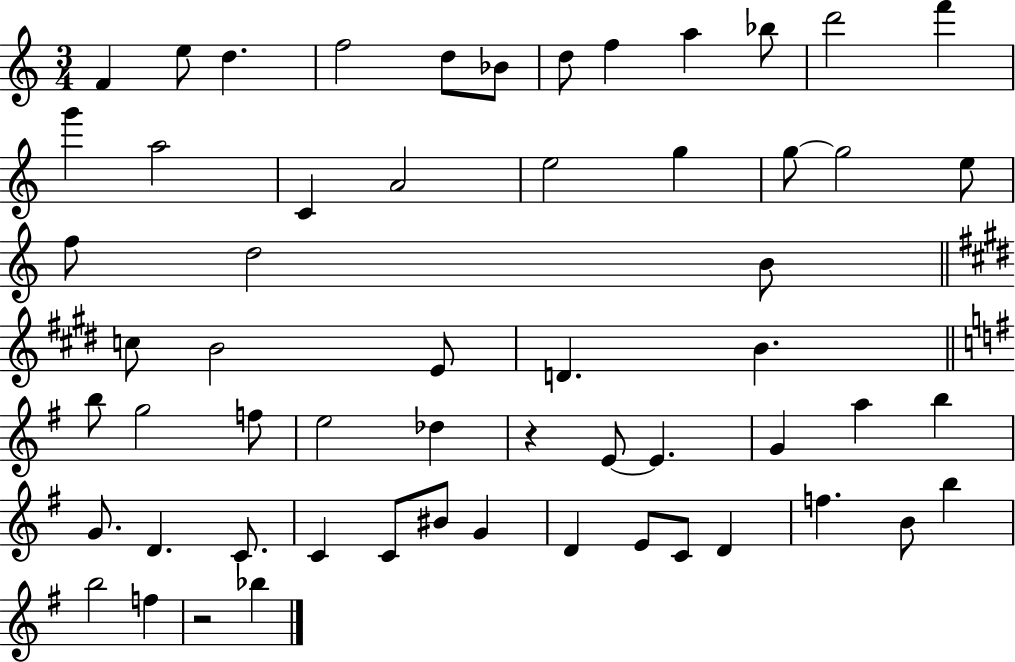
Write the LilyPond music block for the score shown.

{
  \clef treble
  \numericTimeSignature
  \time 3/4
  \key c \major
  f'4 e''8 d''4. | f''2 d''8 bes'8 | d''8 f''4 a''4 bes''8 | d'''2 f'''4 | \break g'''4 a''2 | c'4 a'2 | e''2 g''4 | g''8~ g''2 e''8 | \break f''8 d''2 b'8 | \bar "||" \break \key e \major c''8 b'2 e'8 | d'4. b'4. | \bar "||" \break \key g \major b''8 g''2 f''8 | e''2 des''4 | r4 e'8~ e'4. | g'4 a''4 b''4 | \break g'8. d'4. c'8. | c'4 c'8 bis'8 g'4 | d'4 e'8 c'8 d'4 | f''4. b'8 b''4 | \break b''2 f''4 | r2 bes''4 | \bar "|."
}